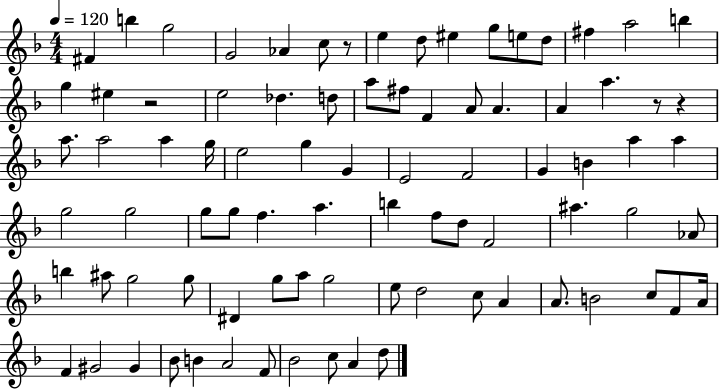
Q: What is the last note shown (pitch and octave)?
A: D5